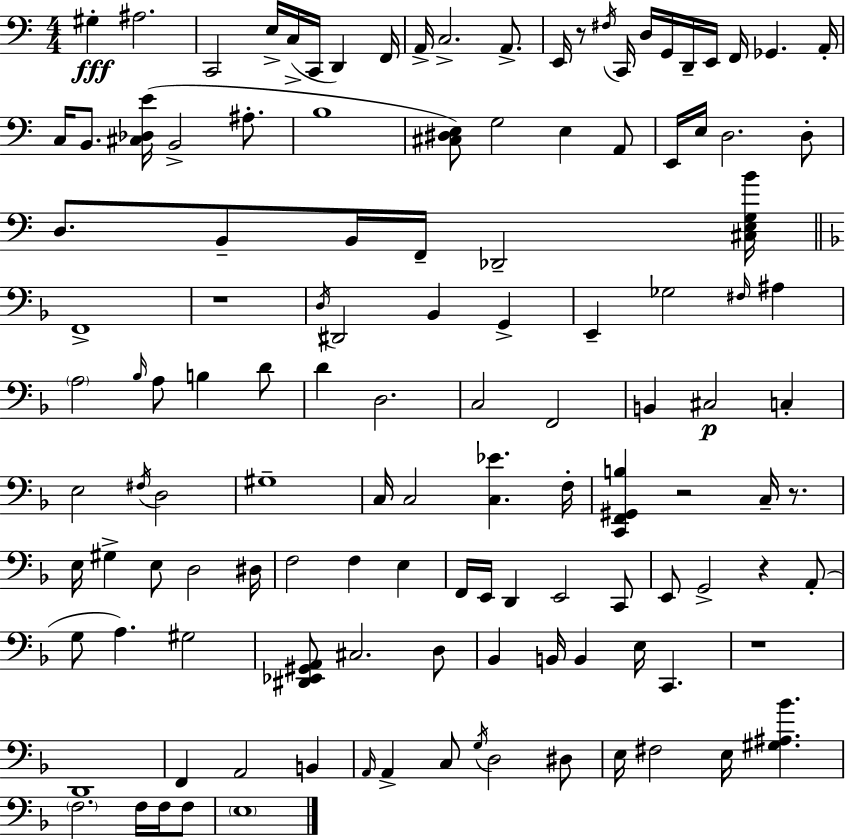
{
  \clef bass
  \numericTimeSignature
  \time 4/4
  \key c \major
  gis4-.\fff ais2. | c,2 e16-> c16->( c,16 d,4) f,16 | a,16-> c2.-> a,8.-> | e,16 r8 \acciaccatura { fis16 } c,16 d16 g,16 d,16-- e,16 f,16 ges,4. a,16-. | \break c16 b,8. <cis des e'>16( b,2-> ais8.-. | b1 | <cis dis e>8) g2 e4 a,8 | e,16 e16 d2. d8-. | \break d8. b,8-- b,16 f,16-- des,2-- <cis e g b'>16 | \bar "||" \break \key d \minor f,1-> | r1 | \acciaccatura { d16 } dis,2 bes,4 g,4-> | e,4-- ges2 \grace { fis16 } ais4 | \break \parenthesize a2 \grace { bes16 } a8 b4 d'8 | d'4 d2. | c2 f,2 | b,4 cis2\p c4-. | \break e2 \acciaccatura { fis16 } d2 | gis1-- | c16 c2 <c ees'>4. f16-. | <c, f, gis, b>4 r2 c16-- r8. | \break e16 gis4-> e8 d2 dis16 | f2 f4 e4 | f,16 e,16 d,4 e,2 c,8 | e,8 g,2-> r4 a,8-.( | \break g8 a4.) gis2 | <dis, ees, gis, a,>8 cis2. d8 | bes,4 b,16 b,4 e16 c,4. | r1 | \break d,1 | f,4 a,2 b,4 | \grace { a,16 } a,4-> c8 \acciaccatura { g16 } d2 dis8 | e16 fis2 e16 <gis ais bes'>4. | \break \parenthesize f2. f16 f16 f8 | \parenthesize e1 | \bar "|."
}